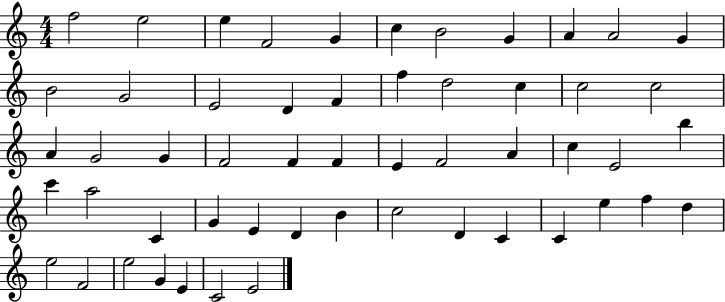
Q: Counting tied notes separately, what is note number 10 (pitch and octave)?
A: A4